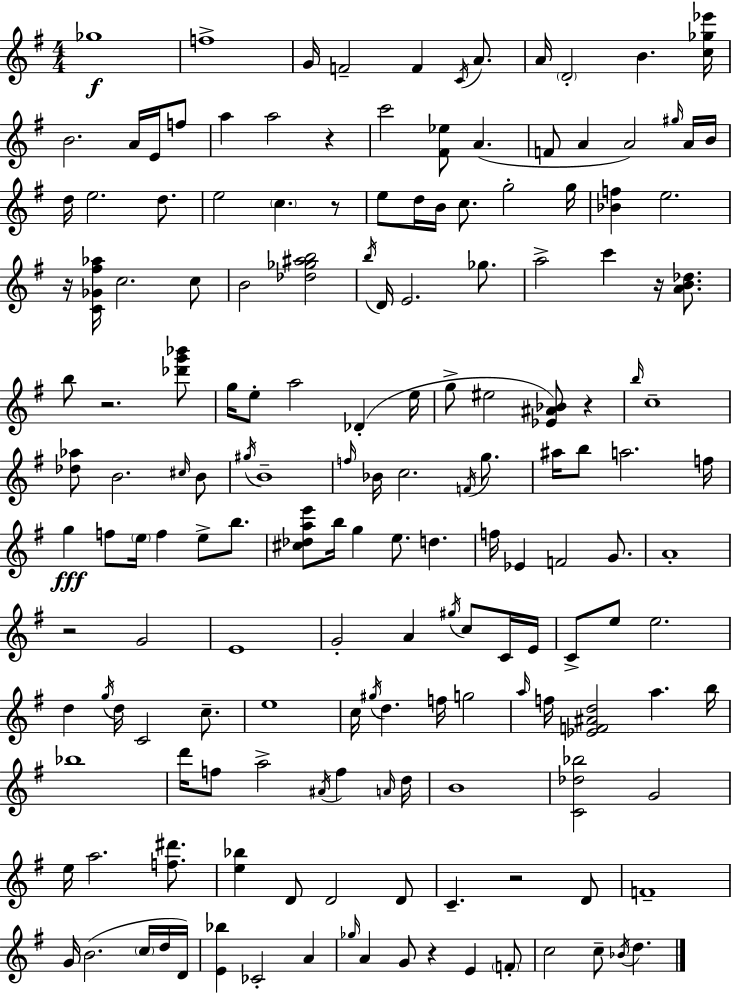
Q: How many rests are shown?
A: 9